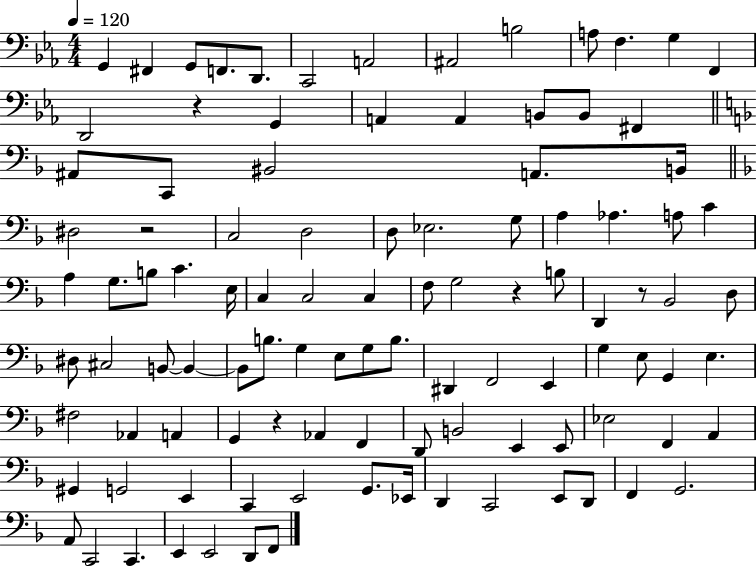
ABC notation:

X:1
T:
M:4/4
L:1/8
Q:1/4=120
K:Eb clef=bass
G,,2 ^F,,2 G,, =F,,3/2 D,,3/2 | C,,4 =A,,4 | ^A,,4 =B,4 | =A, F,3 G,2 F,,2 |
D,,4 z2 G,,2 | =A,,2 =A,,2 =B,, =B,, ^F,,2 ||
K:F clef=bass
^A,, C,, ^B,,4 =A,,3/2 =B,,/2 ||
K:F clef=bass
^D,4 z4 | C,4 D,4 | D, _E,6 G, | A,2 _A,3 =A, C2 |
A,2 G,3/2 =B, C3 E,/2 | C,2 C,4 C,2 | F, G,4 z2 =B, | D,,2 z B,,4 D, |
^D, ^C,4 =B,,- =B,,2- | =B,, =B,3/2 G,2 E, G, =B,3/2 | ^D,,2 F,,4 E,,2 | G,2 E, G,,2 E,3 |
^F,4 _A,,2 =A,,2 | G,,2 z2 _A,,2 F,,2 | D,, =B,,4 E,,2 E,, | _E,4 F,,2 A,,2 |
^G,,2 =G,,4 E,,2 | C,,2 E,,4 G,,3/2 _E,,/2 | D,,2 C,,4 E,, D,, | F,,2 G,,6 |
A,, C,,4 C,,3 | E,,2 E,,4 D,, F,, |]